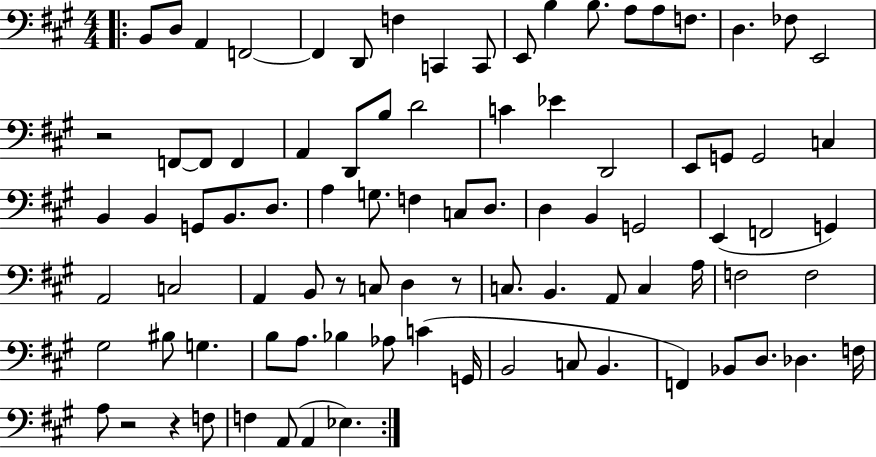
{
  \clef bass
  \numericTimeSignature
  \time 4/4
  \key a \major
  \repeat volta 2 { \bar ".|:" b,8 d8 a,4 f,2~ | f,4 d,8 f4 c,4 c,8 | e,8 b4 b8. a8 a8 f8. | d4. fes8 e,2 | \break r2 f,8~ f,8 f,4 | a,4 d,8 b8 d'2 | c'4 ees'4 d,2 | e,8 g,8 g,2 c4 | \break b,4 b,4 g,8 b,8. d8. | a4 g8. f4 c8 d8. | d4 b,4 g,2 | e,4( f,2 g,4) | \break a,2 c2 | a,4 b,8 r8 c8 d4 r8 | c8. b,4. a,8 c4 a16 | f2 f2 | \break gis2 bis8 g4. | b8 a8. bes4 aes8 c'4( g,16 | b,2 c8 b,4. | f,4) bes,8 d8. des4. f16 | \break a8 r2 r4 f8 | f4 a,8( a,4 ees4.) | }
}